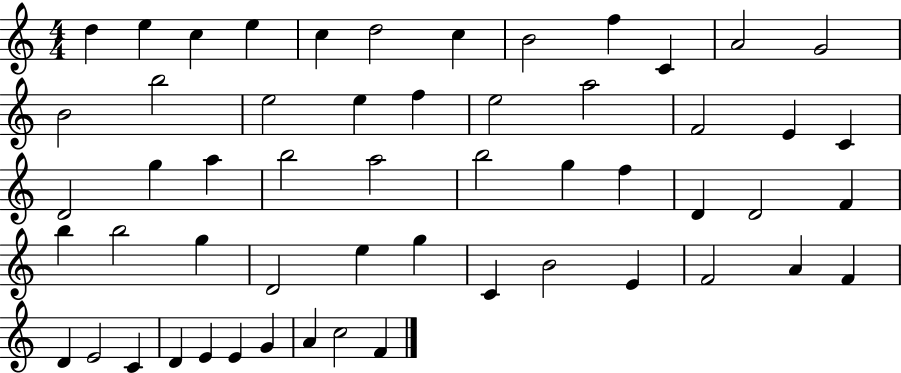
{
  \clef treble
  \numericTimeSignature
  \time 4/4
  \key c \major
  d''4 e''4 c''4 e''4 | c''4 d''2 c''4 | b'2 f''4 c'4 | a'2 g'2 | \break b'2 b''2 | e''2 e''4 f''4 | e''2 a''2 | f'2 e'4 c'4 | \break d'2 g''4 a''4 | b''2 a''2 | b''2 g''4 f''4 | d'4 d'2 f'4 | \break b''4 b''2 g''4 | d'2 e''4 g''4 | c'4 b'2 e'4 | f'2 a'4 f'4 | \break d'4 e'2 c'4 | d'4 e'4 e'4 g'4 | a'4 c''2 f'4 | \bar "|."
}